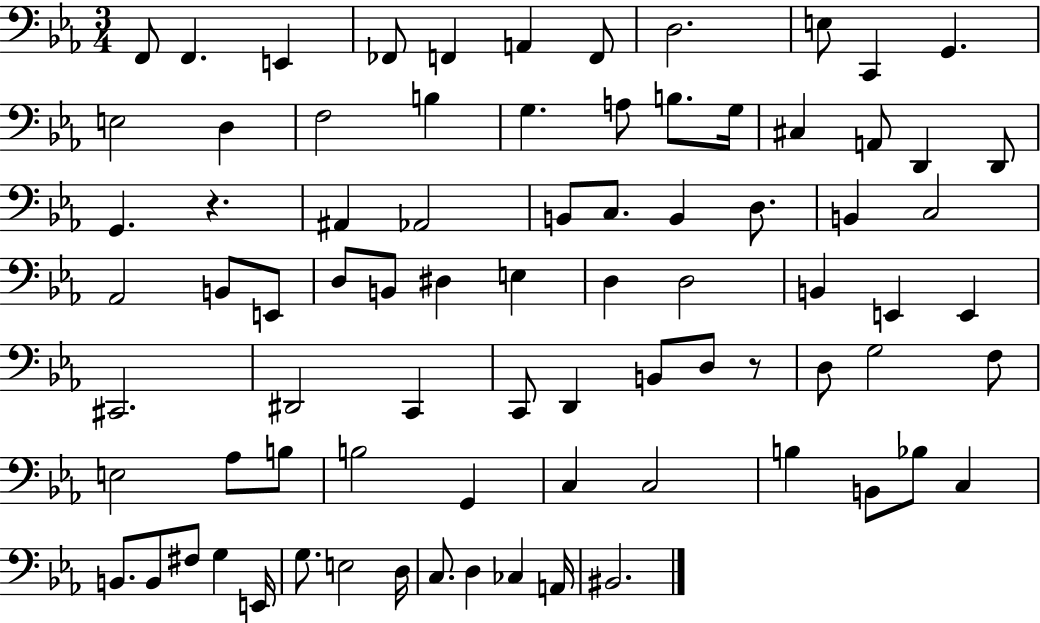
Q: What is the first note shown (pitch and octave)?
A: F2